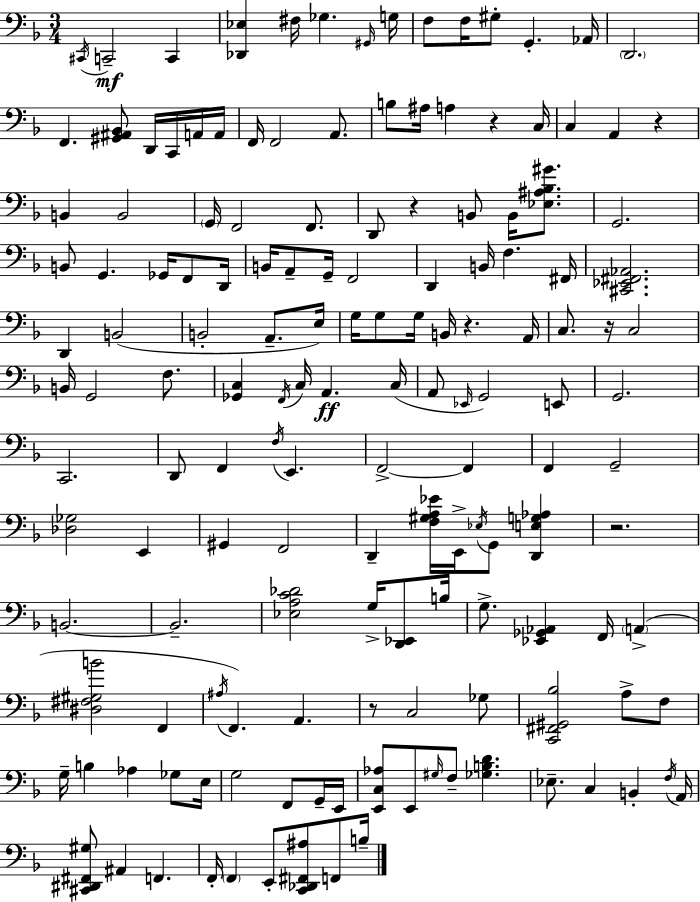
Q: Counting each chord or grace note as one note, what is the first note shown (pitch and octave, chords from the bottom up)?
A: C#2